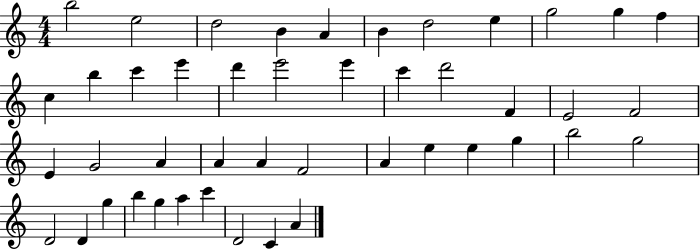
{
  \clef treble
  \numericTimeSignature
  \time 4/4
  \key c \major
  b''2 e''2 | d''2 b'4 a'4 | b'4 d''2 e''4 | g''2 g''4 f''4 | \break c''4 b''4 c'''4 e'''4 | d'''4 e'''2 e'''4 | c'''4 d'''2 f'4 | e'2 f'2 | \break e'4 g'2 a'4 | a'4 a'4 f'2 | a'4 e''4 e''4 g''4 | b''2 g''2 | \break d'2 d'4 g''4 | b''4 g''4 a''4 c'''4 | d'2 c'4 a'4 | \bar "|."
}